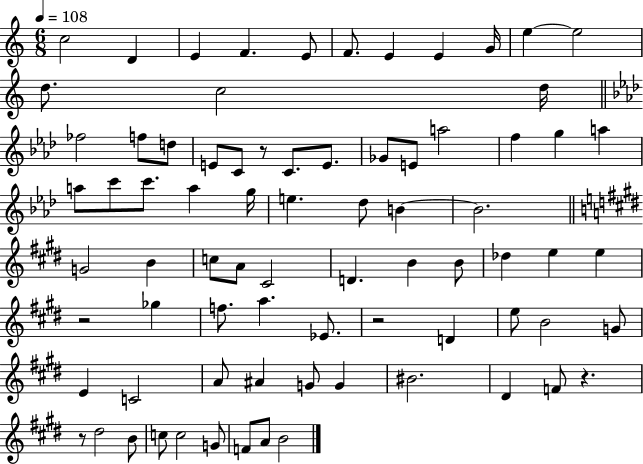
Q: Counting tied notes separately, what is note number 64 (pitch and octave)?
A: F4